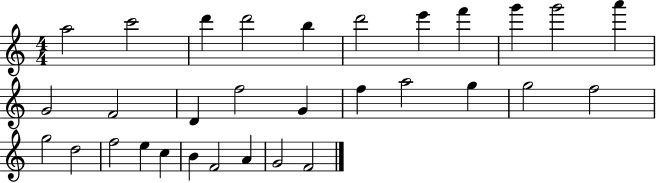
A5/h C6/h D6/q D6/h B5/q D6/h E6/q F6/q G6/q G6/h A6/q G4/h F4/h D4/q F5/h G4/q F5/q A5/h G5/q G5/h F5/h G5/h D5/h F5/h E5/q C5/q B4/q F4/h A4/q G4/h F4/h